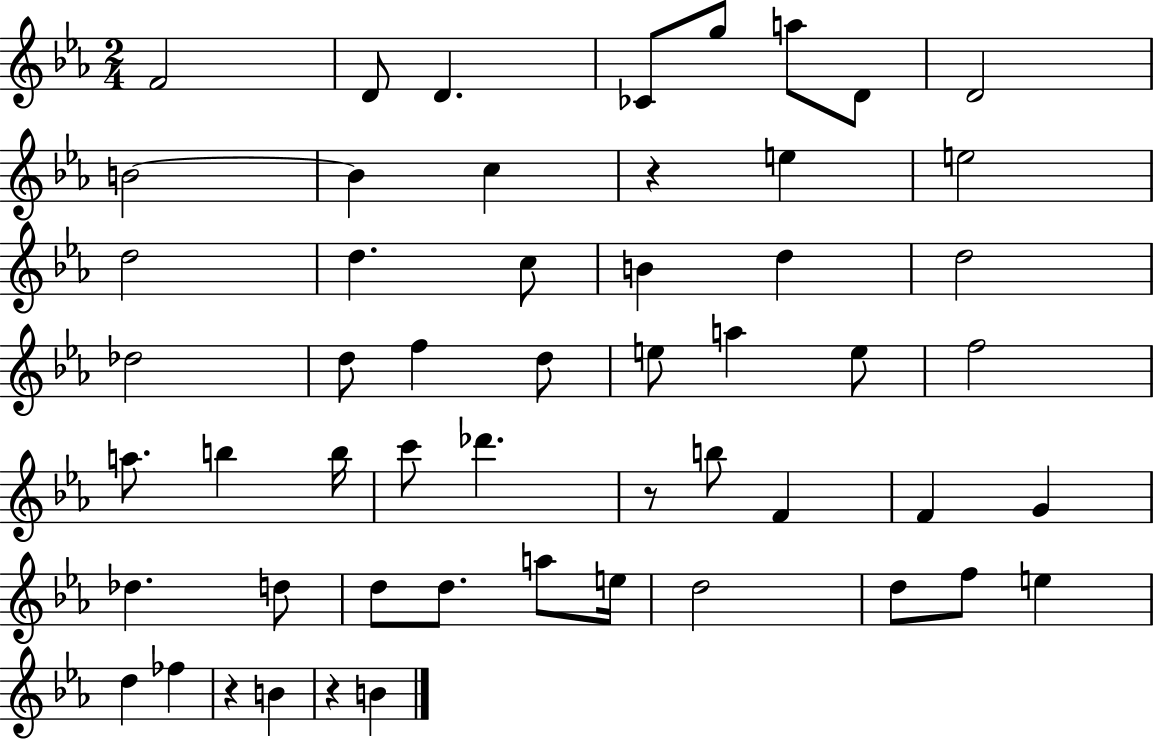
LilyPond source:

{
  \clef treble
  \numericTimeSignature
  \time 2/4
  \key ees \major
  f'2 | d'8 d'4. | ces'8 g''8 a''8 d'8 | d'2 | \break b'2~ | b'4 c''4 | r4 e''4 | e''2 | \break d''2 | d''4. c''8 | b'4 d''4 | d''2 | \break des''2 | d''8 f''4 d''8 | e''8 a''4 e''8 | f''2 | \break a''8. b''4 b''16 | c'''8 des'''4. | r8 b''8 f'4 | f'4 g'4 | \break des''4. d''8 | d''8 d''8. a''8 e''16 | d''2 | d''8 f''8 e''4 | \break d''4 fes''4 | r4 b'4 | r4 b'4 | \bar "|."
}